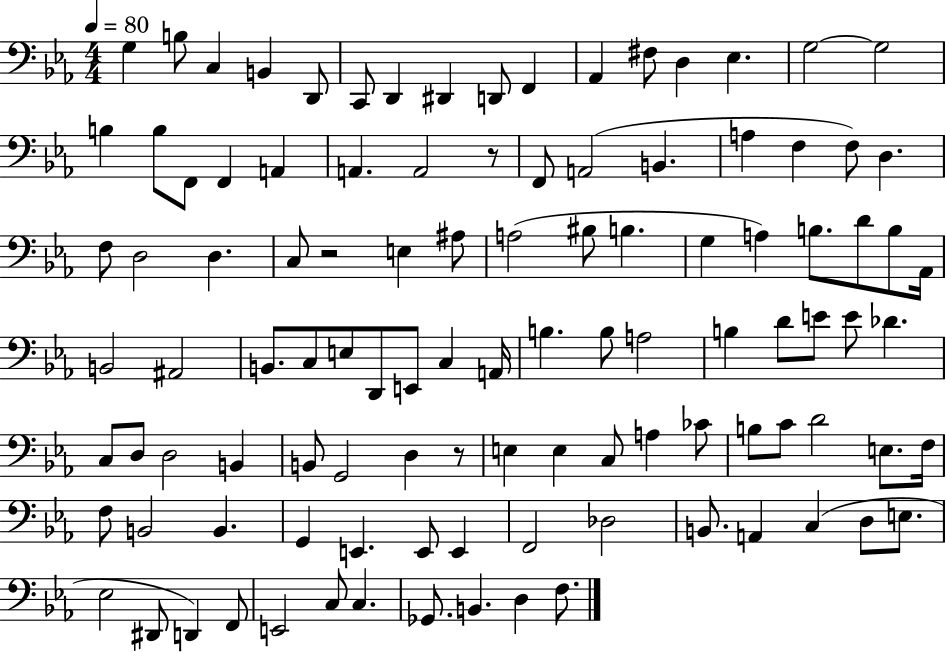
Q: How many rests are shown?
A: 3